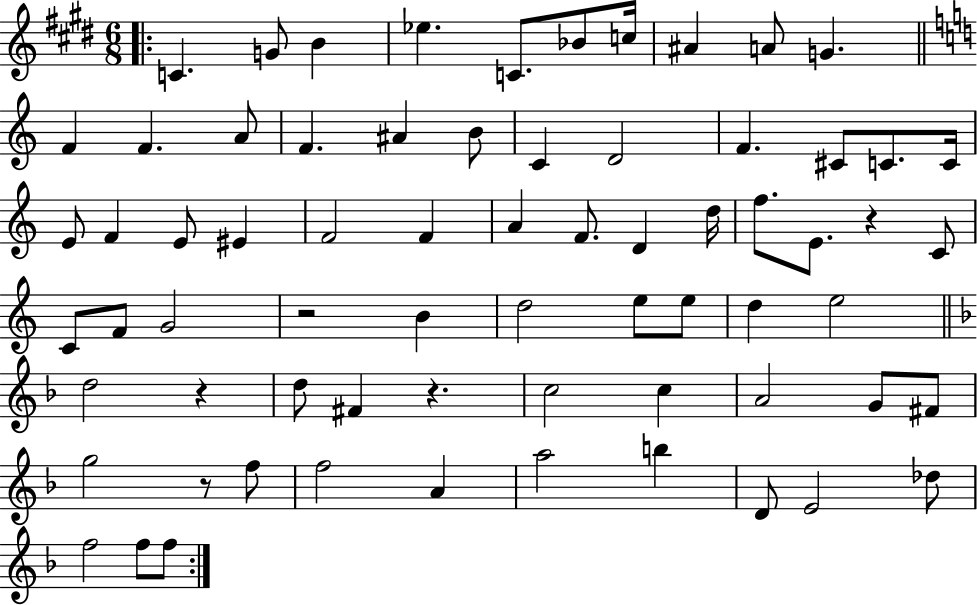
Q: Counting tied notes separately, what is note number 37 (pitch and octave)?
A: F4